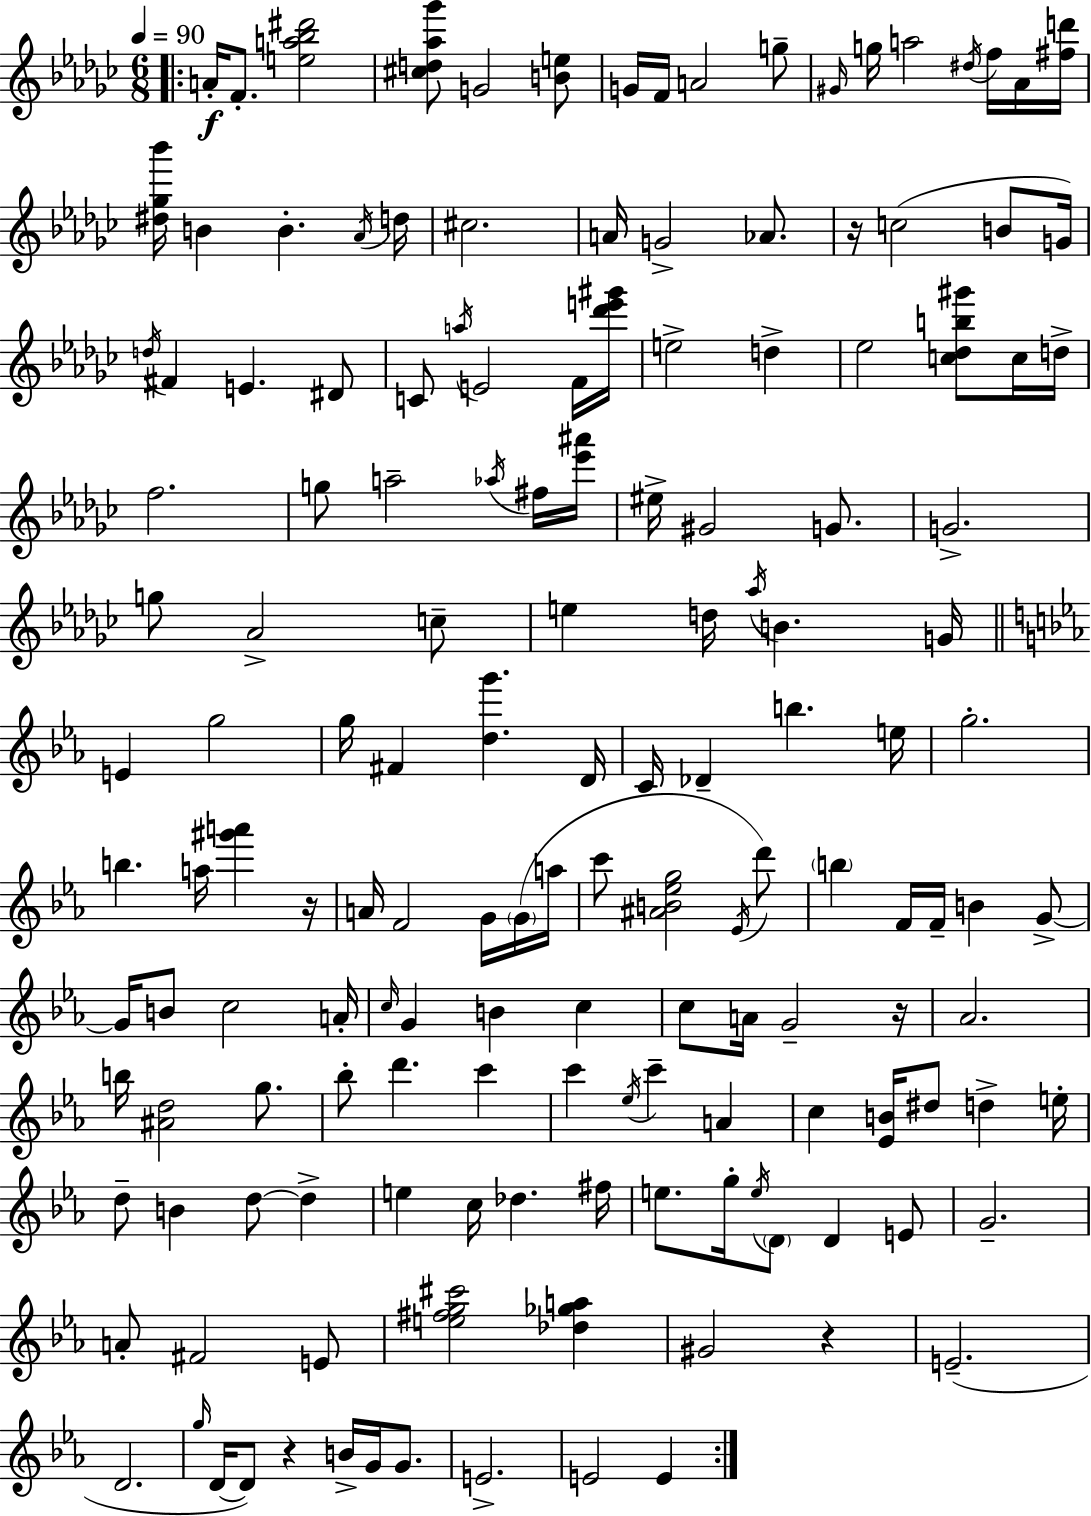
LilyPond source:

{
  \clef treble
  \numericTimeSignature
  \time 6/8
  \key ees \minor
  \tempo 4 = 90
  \repeat volta 2 { \bar ".|:" a'16-.\f f'8.-. <e'' a'' bes'' dis'''>2 | <cis'' d'' aes'' ges'''>8 g'2 <b' e''>8 | g'16 f'16 a'2 g''8-- | \grace { gis'16 } g''16 a''2 \acciaccatura { dis''16 } f''16 aes'16 <fis'' d'''>16 | \break <dis'' ges'' bes'''>16 b'4 b'4.-. \acciaccatura { aes'16 } d''16 | cis''2. | a'16 g'2-> aes'8. | r16 c''2( b'8 g'16) | \break \acciaccatura { d''16 } fis'4 e'4. dis'8 | c'8 \acciaccatura { a''16 } e'2 f'16 <des''' e''' gis'''>16 | e''2-> d''4-> | ees''2 <c'' des'' b'' gis'''>8 c''16 d''16-> | \break f''2. | g''8 a''2-- \acciaccatura { aes''16 } fis''16 <ees''' ais'''>16 | eis''16-> gis'2 g'8. | g'2.-> | \break g''8 aes'2-> c''8-- | e''4 d''16 \acciaccatura { aes''16 } b'4. g'16 | \bar "||" \break \key c \minor e'4 g''2 | g''16 fis'4 <d'' g'''>4. d'16 | c'16 des'4-- b''4. e''16 | g''2.-. | \break b''4. a''16 <gis''' a'''>4 r16 | a'16 f'2 g'16 \parenthesize g'16( a''16 | c'''8 <ais' b' ees'' g''>2 \acciaccatura { ees'16 } d'''8) | \parenthesize b''4 f'16 f'16-- b'4 g'8->~ | \break g'16 b'8 c''2 a'16-. | \grace { c''16 } g'4 b'4 c''4 | c''8 a'16 g'2-- r16 | aes'2. | \break b''16 <ais' d''>2 g''8. | bes''8-. d'''4. c'''4 | c'''4 \acciaccatura { ees''16 } c'''4-- a'4 | c''4 <ees' b'>16 dis''8 d''4-> e''16-. | \break d''8-- b'4 d''8~ d''4-> | e''4 c''16 des''4. fis''16 | e''8. g''16-. \acciaccatura { e''16 } \parenthesize d'8 d'4 e'8 | g'2.-- | \break a'8-. fis'2 e'8 | <e'' fis'' g'' cis'''>2 <des'' ges'' a''>4 | gis'2 r4 | e'2.--( | \break d'2. | \grace { g''16 } d'16~ d'8) r4 b'16-> g'16 g'8. | e'2.-> | e'2 e'4 | \break }
}